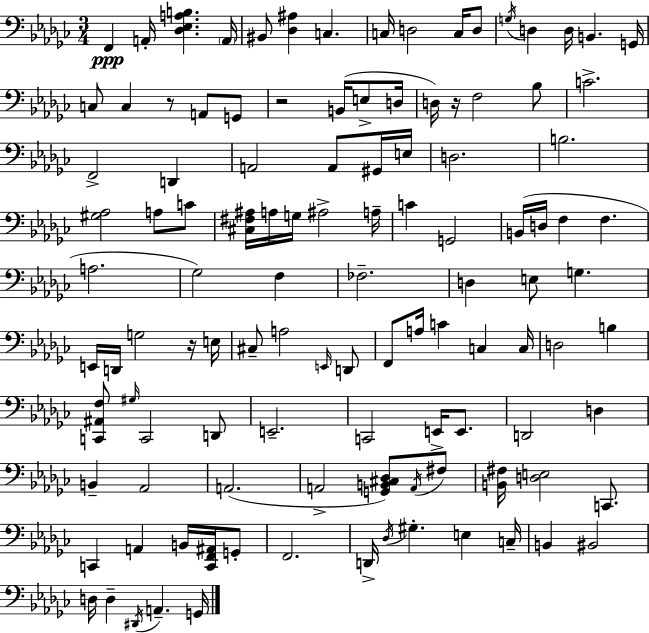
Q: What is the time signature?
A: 3/4